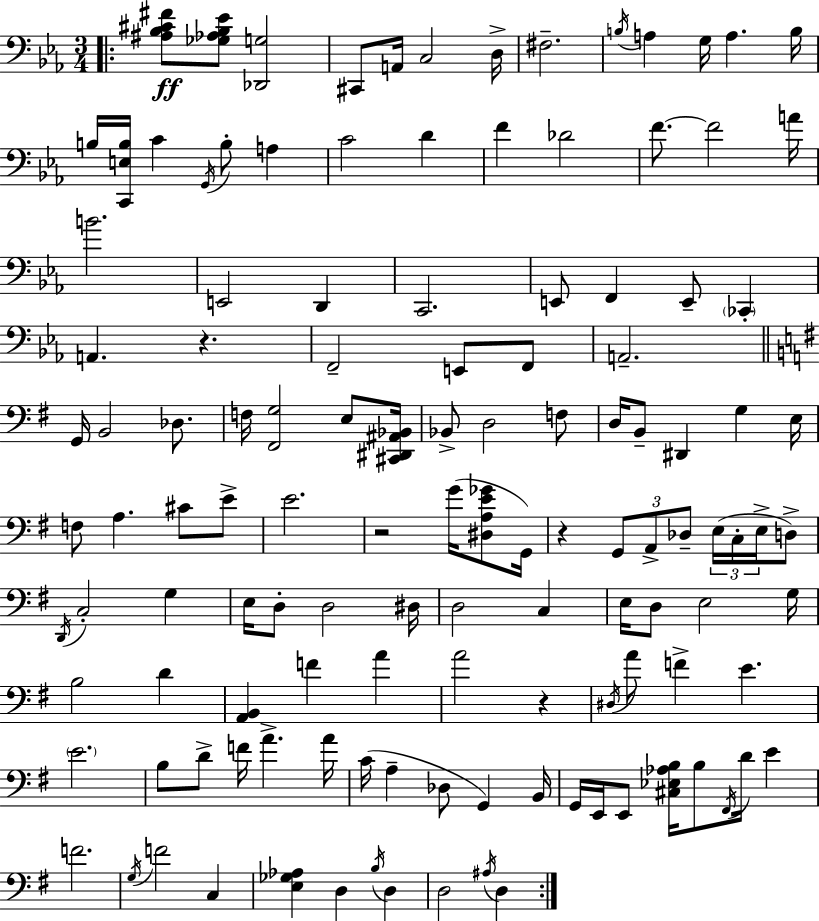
X:1
T:
M:3/4
L:1/8
K:Eb clef=bass
|: !ff![^A,B,^C^F] [_G,_A,B,E] [_D,,=G,]4 | ^C,, =A,,/2 =C,4 !accent!D,/2 | !tenuto!^F,6 | {/=B,/2} =A,2 G,/2 =A,3 =B,/2 |
=B,/2 [C,,=E,=B,]/2 C2 {/G,,/2} .=B, =A,2 | C4 D2 | F2 _D4 | F3/2- F4 =A/2 |
=B6 | =E,,4 D,,2 | C,,6 | =E,, F,,2 !tenuto!=E,, ._C,,2 |
=A,,3 z3 | !tenuto!F,,4 =E,, F,, | !tenuto!=A,,6 ||
K:Em clef=bass
G,,/2 B,,4 _D,3/2 | =F,/2 [^F,,G,]4 E, [^C,,^D,,^A,,_B,,]/2 | !accent!_B,, D,4 =F, | D,/2 !tenuto!B,, ^D,,2 G,2 E,/2 |
=F, A,3 ^C !accent!E | E6 | z4 (G/2 [^D,A,E_G] =G,,/2) | z2 (3G,, !accent!A,, !tenuto!_D, (3(E,/2 .C,/2 !accent!E,/2 !accent!=D,) |
{/D,,/2} .C,4 G,2 | E,/2 .D, D,4 ^D,/2 | D,4 C,2 | E,/2 D, E,4 G,/2 |
B,4 D2 | [A,,B,,]2 =F2 A2 | A4 z2 | {/^D,/2} A !accent!=F2 E3 |
E6 | B, !accent!D =F/2 !accent!A3 A/2 | (C/2 !tenuto!A,2 _D, G,,2) B,,/2 | G,,/2 E,,/2 E,, [^C,_E,_A,B,]/2 B, {/F,,/2} D/2 =E2 |
=F6 | {/G,/2} =F4 C,2 | [E,_G,_A,]2 D,2 {/B,/2} D,2 | D,4 {/^A,/2} D,2 :|